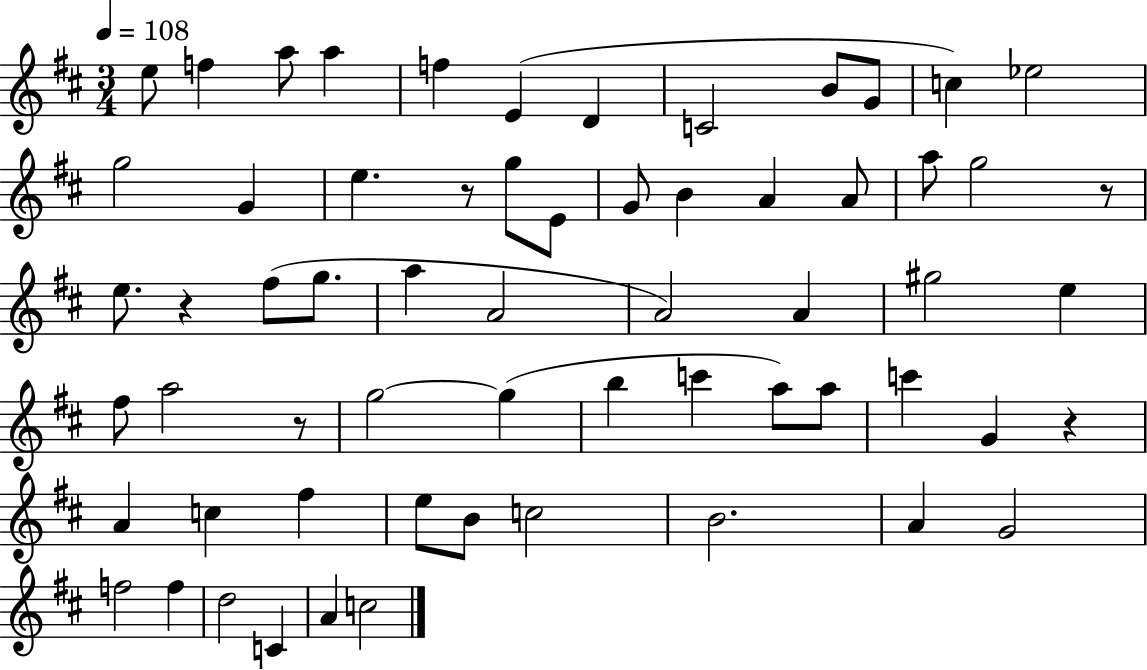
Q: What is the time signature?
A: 3/4